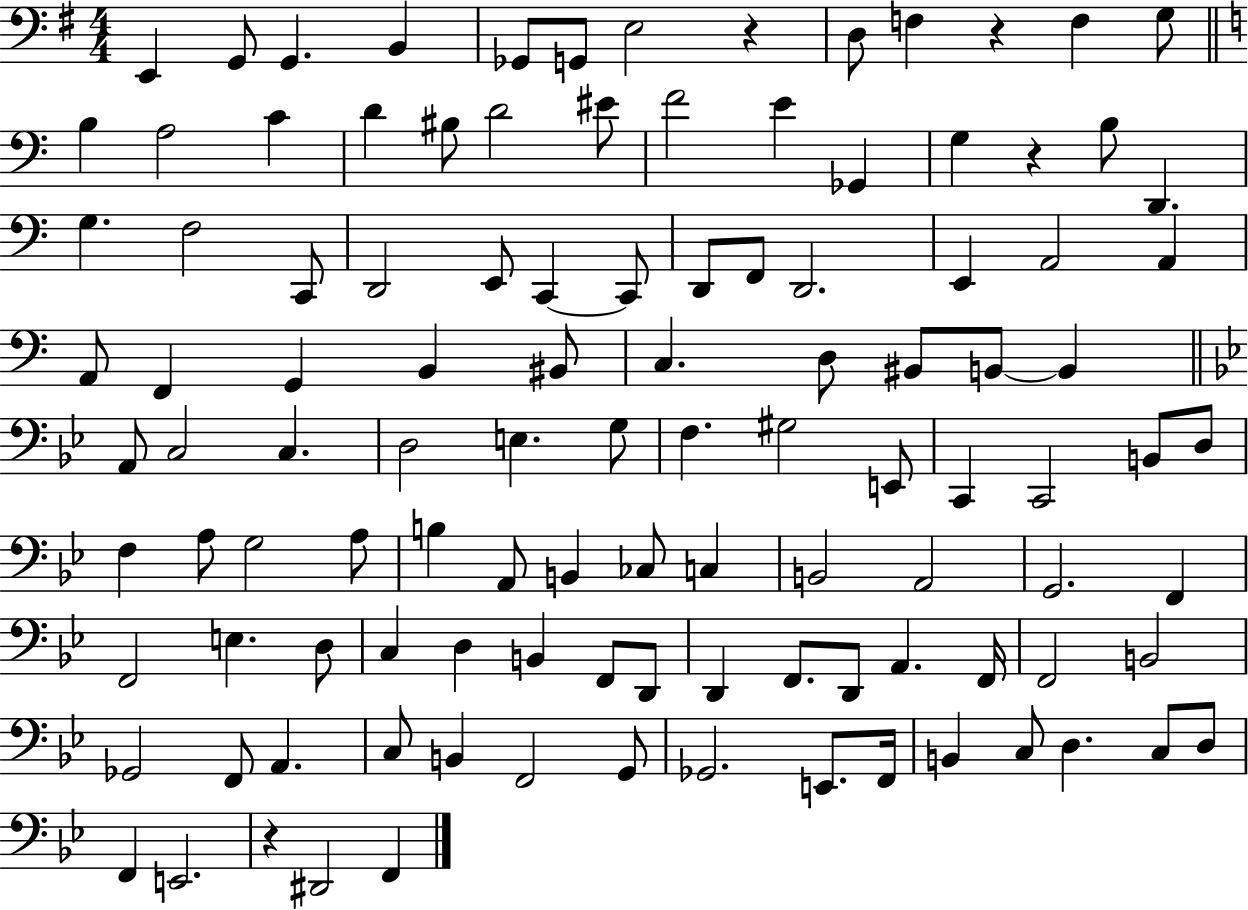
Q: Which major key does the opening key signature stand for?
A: G major